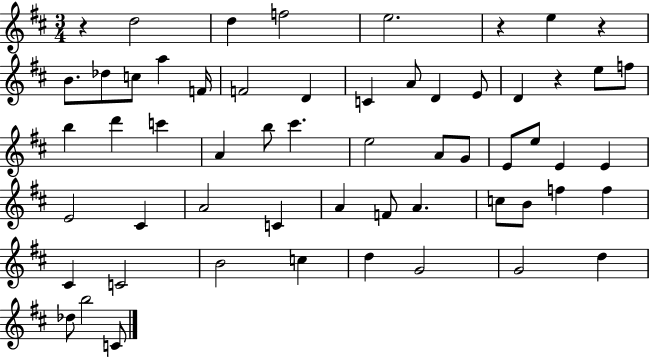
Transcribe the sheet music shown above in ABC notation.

X:1
T:
M:3/4
L:1/8
K:D
z2 d4 | d2 =f4 | e6 | z2 e2 z2 |
B3/2 _d =c a2 =F/2 | =F4 D2 | =C2 A D2 E | D2 z2 e =f |
b2 d'2 =c'2 | A2 b c'3 | e4 A G | E e E2 E2 |
E4 C2 | A4 =C2 | A2 =F A3 | =c B =f2 =f2 |
C2 =C4 | B4 =c2 | d2 G4 | G4 d2 |
_d b4 =C |]